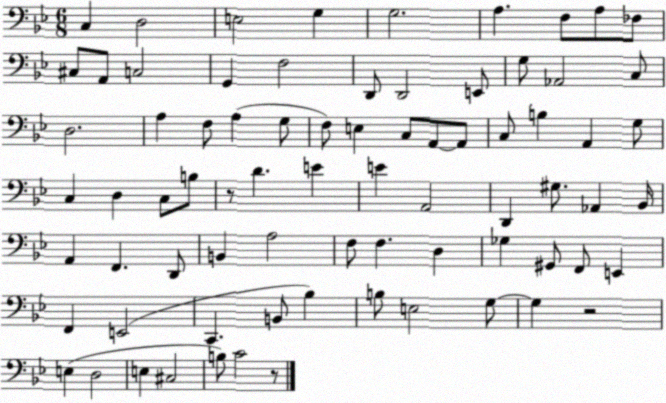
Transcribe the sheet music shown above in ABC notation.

X:1
T:
M:6/8
L:1/8
K:Bb clef=bass
C,2 D,4 | =E,4 G,2 | G,6 | A,3 F, A, _F, |
^C, A,, =C,4 | G,,2 F,4 | D,, D,,4 =E,, | G, _A,,4 C, |
D,6 | A,2 F, (A,2 G, | F,) =E,2 C, A,,- A,, | C, =B,2 A,,2 G, |
C,2 D,2 C, =B, | z D3 =E2 | =E2 A,,4 | D,,2 ^G,3/2 _A,,2 B,,/2 |
A,,2 F,,3 D,, | =B,,2 A,4 | F, F,3 D,2 | _G,2 ^G,, F,, =E,,2 |
F,,2 (=E,,4 | C,,3 =B,, _B,2) | =B, =E,4 G,- | G,2 z4 |
(=E,2 D,4 | =E,2 ^C,4 | =B,) C4 z |]